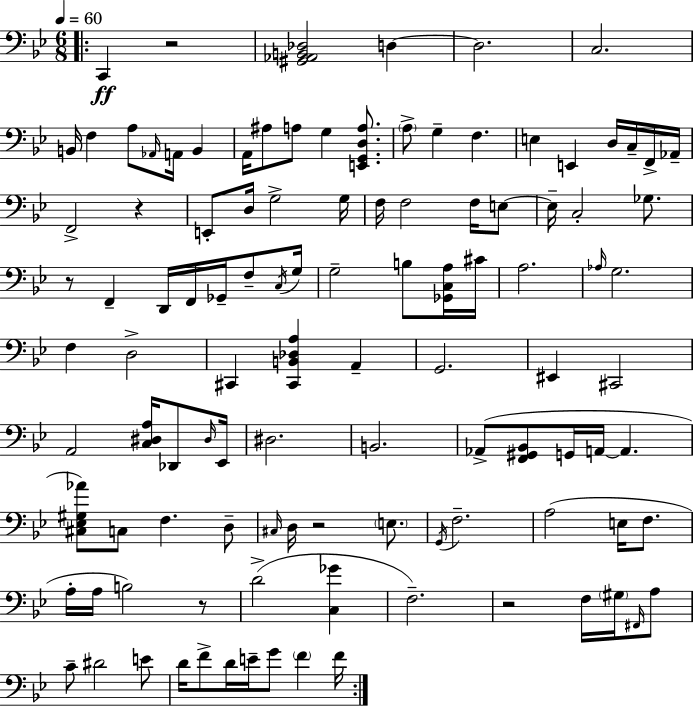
{
  \clef bass
  \numericTimeSignature
  \time 6/8
  \key g \minor
  \tempo 4 = 60
  \repeat volta 2 { \bar ".|:" c,4\ff r2 | <gis, aes, b, des>2 d4~ | d2. | c2. | \break b,16 f4 a8 \grace { aes,16 } a,16 b,4 | a,16 ais8 a8 g4 <e, g, d a>8. | \parenthesize a8-> g4-- f4. | e4 e,4 d16 c16-- f,16-> aes,16-- | \break f,2-> r4 | e,8-. d16 g2-> g16 | f16 f2 f16 e8~ | e16-- c2-. ges8. | \break r8 f,4-- d,16 f,16 ges,16-- f8-- \acciaccatura { c16 } g16 | g2-- b8 <ges, c a>16 cis'16 | a2. | \grace { aes16 } g2. | \break f4 d2-> | cis,4 <cis, b, des a>4 a,4-- | g,2. | eis,4 cis,2 | \break a,2 <c dis a>16 des,8 \grace { dis16 } ees,16 | dis2. | b,2. | aes,8->( <f, gis, bes,>8 g,16 a,16~ a,4. | \break <cis ees gis aes'>8) c8 f4. d8-- | \grace { cis16 } d16 r2 \parenthesize e8. | \acciaccatura { g,16 } f2.-- | a2( e16 f8. | \break a16-. a16 b2) r8 | d'2->( <c ges'>4 | f2.--) | r2 f16 \parenthesize gis16 \grace { fis,16 } a8 | \break c'8-- dis'2 e'8 | d'16 f'8-> d'16 e'16-- g'8 \parenthesize f'4 f'16 | }
}